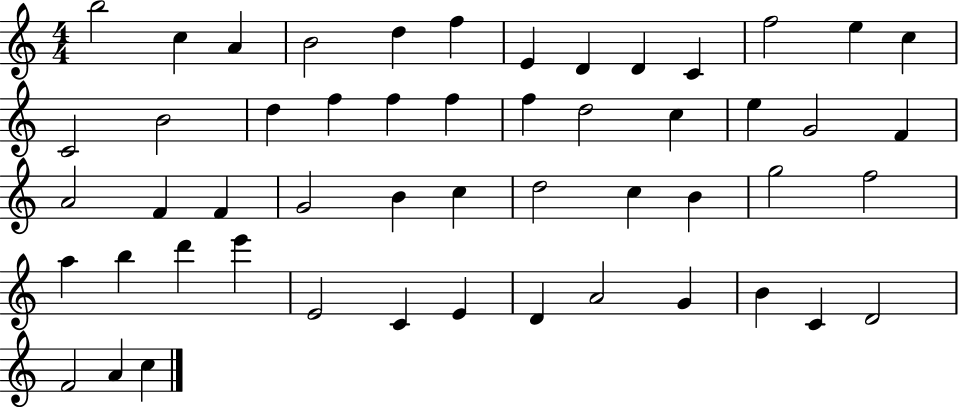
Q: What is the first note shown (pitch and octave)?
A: B5